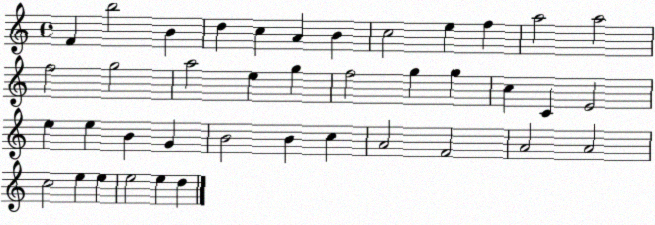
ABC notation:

X:1
T:
M:C
L:1/8
K:C
F2 b4 B2 | d2 c2 A2 B2 | c4 e2 f2 | a4 a4 |
f4 g4 | a4 e2 g2 | f4 g2 g2 | c2 C2 E4 |
e2 e2 B2 G2 | B4 B2 c2 | A4 F4 | A4 A4 |
c4 e2 e2 | e4 e2 d2 |]